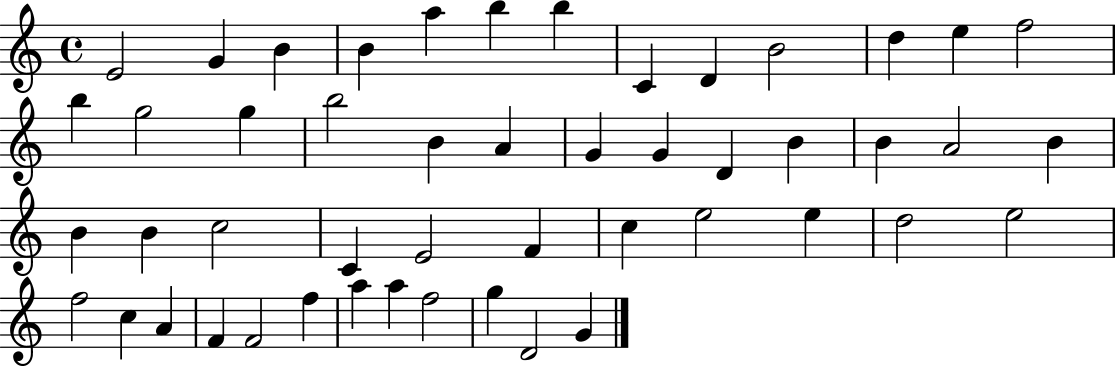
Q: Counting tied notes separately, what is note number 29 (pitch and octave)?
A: C5